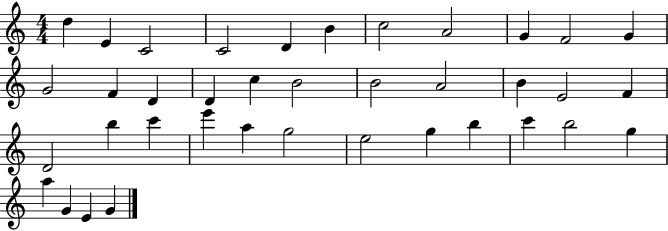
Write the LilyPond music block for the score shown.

{
  \clef treble
  \numericTimeSignature
  \time 4/4
  \key c \major
  d''4 e'4 c'2 | c'2 d'4 b'4 | c''2 a'2 | g'4 f'2 g'4 | \break g'2 f'4 d'4 | d'4 c''4 b'2 | b'2 a'2 | b'4 e'2 f'4 | \break d'2 b''4 c'''4 | e'''4 a''4 g''2 | e''2 g''4 b''4 | c'''4 b''2 g''4 | \break a''4 g'4 e'4 g'4 | \bar "|."
}